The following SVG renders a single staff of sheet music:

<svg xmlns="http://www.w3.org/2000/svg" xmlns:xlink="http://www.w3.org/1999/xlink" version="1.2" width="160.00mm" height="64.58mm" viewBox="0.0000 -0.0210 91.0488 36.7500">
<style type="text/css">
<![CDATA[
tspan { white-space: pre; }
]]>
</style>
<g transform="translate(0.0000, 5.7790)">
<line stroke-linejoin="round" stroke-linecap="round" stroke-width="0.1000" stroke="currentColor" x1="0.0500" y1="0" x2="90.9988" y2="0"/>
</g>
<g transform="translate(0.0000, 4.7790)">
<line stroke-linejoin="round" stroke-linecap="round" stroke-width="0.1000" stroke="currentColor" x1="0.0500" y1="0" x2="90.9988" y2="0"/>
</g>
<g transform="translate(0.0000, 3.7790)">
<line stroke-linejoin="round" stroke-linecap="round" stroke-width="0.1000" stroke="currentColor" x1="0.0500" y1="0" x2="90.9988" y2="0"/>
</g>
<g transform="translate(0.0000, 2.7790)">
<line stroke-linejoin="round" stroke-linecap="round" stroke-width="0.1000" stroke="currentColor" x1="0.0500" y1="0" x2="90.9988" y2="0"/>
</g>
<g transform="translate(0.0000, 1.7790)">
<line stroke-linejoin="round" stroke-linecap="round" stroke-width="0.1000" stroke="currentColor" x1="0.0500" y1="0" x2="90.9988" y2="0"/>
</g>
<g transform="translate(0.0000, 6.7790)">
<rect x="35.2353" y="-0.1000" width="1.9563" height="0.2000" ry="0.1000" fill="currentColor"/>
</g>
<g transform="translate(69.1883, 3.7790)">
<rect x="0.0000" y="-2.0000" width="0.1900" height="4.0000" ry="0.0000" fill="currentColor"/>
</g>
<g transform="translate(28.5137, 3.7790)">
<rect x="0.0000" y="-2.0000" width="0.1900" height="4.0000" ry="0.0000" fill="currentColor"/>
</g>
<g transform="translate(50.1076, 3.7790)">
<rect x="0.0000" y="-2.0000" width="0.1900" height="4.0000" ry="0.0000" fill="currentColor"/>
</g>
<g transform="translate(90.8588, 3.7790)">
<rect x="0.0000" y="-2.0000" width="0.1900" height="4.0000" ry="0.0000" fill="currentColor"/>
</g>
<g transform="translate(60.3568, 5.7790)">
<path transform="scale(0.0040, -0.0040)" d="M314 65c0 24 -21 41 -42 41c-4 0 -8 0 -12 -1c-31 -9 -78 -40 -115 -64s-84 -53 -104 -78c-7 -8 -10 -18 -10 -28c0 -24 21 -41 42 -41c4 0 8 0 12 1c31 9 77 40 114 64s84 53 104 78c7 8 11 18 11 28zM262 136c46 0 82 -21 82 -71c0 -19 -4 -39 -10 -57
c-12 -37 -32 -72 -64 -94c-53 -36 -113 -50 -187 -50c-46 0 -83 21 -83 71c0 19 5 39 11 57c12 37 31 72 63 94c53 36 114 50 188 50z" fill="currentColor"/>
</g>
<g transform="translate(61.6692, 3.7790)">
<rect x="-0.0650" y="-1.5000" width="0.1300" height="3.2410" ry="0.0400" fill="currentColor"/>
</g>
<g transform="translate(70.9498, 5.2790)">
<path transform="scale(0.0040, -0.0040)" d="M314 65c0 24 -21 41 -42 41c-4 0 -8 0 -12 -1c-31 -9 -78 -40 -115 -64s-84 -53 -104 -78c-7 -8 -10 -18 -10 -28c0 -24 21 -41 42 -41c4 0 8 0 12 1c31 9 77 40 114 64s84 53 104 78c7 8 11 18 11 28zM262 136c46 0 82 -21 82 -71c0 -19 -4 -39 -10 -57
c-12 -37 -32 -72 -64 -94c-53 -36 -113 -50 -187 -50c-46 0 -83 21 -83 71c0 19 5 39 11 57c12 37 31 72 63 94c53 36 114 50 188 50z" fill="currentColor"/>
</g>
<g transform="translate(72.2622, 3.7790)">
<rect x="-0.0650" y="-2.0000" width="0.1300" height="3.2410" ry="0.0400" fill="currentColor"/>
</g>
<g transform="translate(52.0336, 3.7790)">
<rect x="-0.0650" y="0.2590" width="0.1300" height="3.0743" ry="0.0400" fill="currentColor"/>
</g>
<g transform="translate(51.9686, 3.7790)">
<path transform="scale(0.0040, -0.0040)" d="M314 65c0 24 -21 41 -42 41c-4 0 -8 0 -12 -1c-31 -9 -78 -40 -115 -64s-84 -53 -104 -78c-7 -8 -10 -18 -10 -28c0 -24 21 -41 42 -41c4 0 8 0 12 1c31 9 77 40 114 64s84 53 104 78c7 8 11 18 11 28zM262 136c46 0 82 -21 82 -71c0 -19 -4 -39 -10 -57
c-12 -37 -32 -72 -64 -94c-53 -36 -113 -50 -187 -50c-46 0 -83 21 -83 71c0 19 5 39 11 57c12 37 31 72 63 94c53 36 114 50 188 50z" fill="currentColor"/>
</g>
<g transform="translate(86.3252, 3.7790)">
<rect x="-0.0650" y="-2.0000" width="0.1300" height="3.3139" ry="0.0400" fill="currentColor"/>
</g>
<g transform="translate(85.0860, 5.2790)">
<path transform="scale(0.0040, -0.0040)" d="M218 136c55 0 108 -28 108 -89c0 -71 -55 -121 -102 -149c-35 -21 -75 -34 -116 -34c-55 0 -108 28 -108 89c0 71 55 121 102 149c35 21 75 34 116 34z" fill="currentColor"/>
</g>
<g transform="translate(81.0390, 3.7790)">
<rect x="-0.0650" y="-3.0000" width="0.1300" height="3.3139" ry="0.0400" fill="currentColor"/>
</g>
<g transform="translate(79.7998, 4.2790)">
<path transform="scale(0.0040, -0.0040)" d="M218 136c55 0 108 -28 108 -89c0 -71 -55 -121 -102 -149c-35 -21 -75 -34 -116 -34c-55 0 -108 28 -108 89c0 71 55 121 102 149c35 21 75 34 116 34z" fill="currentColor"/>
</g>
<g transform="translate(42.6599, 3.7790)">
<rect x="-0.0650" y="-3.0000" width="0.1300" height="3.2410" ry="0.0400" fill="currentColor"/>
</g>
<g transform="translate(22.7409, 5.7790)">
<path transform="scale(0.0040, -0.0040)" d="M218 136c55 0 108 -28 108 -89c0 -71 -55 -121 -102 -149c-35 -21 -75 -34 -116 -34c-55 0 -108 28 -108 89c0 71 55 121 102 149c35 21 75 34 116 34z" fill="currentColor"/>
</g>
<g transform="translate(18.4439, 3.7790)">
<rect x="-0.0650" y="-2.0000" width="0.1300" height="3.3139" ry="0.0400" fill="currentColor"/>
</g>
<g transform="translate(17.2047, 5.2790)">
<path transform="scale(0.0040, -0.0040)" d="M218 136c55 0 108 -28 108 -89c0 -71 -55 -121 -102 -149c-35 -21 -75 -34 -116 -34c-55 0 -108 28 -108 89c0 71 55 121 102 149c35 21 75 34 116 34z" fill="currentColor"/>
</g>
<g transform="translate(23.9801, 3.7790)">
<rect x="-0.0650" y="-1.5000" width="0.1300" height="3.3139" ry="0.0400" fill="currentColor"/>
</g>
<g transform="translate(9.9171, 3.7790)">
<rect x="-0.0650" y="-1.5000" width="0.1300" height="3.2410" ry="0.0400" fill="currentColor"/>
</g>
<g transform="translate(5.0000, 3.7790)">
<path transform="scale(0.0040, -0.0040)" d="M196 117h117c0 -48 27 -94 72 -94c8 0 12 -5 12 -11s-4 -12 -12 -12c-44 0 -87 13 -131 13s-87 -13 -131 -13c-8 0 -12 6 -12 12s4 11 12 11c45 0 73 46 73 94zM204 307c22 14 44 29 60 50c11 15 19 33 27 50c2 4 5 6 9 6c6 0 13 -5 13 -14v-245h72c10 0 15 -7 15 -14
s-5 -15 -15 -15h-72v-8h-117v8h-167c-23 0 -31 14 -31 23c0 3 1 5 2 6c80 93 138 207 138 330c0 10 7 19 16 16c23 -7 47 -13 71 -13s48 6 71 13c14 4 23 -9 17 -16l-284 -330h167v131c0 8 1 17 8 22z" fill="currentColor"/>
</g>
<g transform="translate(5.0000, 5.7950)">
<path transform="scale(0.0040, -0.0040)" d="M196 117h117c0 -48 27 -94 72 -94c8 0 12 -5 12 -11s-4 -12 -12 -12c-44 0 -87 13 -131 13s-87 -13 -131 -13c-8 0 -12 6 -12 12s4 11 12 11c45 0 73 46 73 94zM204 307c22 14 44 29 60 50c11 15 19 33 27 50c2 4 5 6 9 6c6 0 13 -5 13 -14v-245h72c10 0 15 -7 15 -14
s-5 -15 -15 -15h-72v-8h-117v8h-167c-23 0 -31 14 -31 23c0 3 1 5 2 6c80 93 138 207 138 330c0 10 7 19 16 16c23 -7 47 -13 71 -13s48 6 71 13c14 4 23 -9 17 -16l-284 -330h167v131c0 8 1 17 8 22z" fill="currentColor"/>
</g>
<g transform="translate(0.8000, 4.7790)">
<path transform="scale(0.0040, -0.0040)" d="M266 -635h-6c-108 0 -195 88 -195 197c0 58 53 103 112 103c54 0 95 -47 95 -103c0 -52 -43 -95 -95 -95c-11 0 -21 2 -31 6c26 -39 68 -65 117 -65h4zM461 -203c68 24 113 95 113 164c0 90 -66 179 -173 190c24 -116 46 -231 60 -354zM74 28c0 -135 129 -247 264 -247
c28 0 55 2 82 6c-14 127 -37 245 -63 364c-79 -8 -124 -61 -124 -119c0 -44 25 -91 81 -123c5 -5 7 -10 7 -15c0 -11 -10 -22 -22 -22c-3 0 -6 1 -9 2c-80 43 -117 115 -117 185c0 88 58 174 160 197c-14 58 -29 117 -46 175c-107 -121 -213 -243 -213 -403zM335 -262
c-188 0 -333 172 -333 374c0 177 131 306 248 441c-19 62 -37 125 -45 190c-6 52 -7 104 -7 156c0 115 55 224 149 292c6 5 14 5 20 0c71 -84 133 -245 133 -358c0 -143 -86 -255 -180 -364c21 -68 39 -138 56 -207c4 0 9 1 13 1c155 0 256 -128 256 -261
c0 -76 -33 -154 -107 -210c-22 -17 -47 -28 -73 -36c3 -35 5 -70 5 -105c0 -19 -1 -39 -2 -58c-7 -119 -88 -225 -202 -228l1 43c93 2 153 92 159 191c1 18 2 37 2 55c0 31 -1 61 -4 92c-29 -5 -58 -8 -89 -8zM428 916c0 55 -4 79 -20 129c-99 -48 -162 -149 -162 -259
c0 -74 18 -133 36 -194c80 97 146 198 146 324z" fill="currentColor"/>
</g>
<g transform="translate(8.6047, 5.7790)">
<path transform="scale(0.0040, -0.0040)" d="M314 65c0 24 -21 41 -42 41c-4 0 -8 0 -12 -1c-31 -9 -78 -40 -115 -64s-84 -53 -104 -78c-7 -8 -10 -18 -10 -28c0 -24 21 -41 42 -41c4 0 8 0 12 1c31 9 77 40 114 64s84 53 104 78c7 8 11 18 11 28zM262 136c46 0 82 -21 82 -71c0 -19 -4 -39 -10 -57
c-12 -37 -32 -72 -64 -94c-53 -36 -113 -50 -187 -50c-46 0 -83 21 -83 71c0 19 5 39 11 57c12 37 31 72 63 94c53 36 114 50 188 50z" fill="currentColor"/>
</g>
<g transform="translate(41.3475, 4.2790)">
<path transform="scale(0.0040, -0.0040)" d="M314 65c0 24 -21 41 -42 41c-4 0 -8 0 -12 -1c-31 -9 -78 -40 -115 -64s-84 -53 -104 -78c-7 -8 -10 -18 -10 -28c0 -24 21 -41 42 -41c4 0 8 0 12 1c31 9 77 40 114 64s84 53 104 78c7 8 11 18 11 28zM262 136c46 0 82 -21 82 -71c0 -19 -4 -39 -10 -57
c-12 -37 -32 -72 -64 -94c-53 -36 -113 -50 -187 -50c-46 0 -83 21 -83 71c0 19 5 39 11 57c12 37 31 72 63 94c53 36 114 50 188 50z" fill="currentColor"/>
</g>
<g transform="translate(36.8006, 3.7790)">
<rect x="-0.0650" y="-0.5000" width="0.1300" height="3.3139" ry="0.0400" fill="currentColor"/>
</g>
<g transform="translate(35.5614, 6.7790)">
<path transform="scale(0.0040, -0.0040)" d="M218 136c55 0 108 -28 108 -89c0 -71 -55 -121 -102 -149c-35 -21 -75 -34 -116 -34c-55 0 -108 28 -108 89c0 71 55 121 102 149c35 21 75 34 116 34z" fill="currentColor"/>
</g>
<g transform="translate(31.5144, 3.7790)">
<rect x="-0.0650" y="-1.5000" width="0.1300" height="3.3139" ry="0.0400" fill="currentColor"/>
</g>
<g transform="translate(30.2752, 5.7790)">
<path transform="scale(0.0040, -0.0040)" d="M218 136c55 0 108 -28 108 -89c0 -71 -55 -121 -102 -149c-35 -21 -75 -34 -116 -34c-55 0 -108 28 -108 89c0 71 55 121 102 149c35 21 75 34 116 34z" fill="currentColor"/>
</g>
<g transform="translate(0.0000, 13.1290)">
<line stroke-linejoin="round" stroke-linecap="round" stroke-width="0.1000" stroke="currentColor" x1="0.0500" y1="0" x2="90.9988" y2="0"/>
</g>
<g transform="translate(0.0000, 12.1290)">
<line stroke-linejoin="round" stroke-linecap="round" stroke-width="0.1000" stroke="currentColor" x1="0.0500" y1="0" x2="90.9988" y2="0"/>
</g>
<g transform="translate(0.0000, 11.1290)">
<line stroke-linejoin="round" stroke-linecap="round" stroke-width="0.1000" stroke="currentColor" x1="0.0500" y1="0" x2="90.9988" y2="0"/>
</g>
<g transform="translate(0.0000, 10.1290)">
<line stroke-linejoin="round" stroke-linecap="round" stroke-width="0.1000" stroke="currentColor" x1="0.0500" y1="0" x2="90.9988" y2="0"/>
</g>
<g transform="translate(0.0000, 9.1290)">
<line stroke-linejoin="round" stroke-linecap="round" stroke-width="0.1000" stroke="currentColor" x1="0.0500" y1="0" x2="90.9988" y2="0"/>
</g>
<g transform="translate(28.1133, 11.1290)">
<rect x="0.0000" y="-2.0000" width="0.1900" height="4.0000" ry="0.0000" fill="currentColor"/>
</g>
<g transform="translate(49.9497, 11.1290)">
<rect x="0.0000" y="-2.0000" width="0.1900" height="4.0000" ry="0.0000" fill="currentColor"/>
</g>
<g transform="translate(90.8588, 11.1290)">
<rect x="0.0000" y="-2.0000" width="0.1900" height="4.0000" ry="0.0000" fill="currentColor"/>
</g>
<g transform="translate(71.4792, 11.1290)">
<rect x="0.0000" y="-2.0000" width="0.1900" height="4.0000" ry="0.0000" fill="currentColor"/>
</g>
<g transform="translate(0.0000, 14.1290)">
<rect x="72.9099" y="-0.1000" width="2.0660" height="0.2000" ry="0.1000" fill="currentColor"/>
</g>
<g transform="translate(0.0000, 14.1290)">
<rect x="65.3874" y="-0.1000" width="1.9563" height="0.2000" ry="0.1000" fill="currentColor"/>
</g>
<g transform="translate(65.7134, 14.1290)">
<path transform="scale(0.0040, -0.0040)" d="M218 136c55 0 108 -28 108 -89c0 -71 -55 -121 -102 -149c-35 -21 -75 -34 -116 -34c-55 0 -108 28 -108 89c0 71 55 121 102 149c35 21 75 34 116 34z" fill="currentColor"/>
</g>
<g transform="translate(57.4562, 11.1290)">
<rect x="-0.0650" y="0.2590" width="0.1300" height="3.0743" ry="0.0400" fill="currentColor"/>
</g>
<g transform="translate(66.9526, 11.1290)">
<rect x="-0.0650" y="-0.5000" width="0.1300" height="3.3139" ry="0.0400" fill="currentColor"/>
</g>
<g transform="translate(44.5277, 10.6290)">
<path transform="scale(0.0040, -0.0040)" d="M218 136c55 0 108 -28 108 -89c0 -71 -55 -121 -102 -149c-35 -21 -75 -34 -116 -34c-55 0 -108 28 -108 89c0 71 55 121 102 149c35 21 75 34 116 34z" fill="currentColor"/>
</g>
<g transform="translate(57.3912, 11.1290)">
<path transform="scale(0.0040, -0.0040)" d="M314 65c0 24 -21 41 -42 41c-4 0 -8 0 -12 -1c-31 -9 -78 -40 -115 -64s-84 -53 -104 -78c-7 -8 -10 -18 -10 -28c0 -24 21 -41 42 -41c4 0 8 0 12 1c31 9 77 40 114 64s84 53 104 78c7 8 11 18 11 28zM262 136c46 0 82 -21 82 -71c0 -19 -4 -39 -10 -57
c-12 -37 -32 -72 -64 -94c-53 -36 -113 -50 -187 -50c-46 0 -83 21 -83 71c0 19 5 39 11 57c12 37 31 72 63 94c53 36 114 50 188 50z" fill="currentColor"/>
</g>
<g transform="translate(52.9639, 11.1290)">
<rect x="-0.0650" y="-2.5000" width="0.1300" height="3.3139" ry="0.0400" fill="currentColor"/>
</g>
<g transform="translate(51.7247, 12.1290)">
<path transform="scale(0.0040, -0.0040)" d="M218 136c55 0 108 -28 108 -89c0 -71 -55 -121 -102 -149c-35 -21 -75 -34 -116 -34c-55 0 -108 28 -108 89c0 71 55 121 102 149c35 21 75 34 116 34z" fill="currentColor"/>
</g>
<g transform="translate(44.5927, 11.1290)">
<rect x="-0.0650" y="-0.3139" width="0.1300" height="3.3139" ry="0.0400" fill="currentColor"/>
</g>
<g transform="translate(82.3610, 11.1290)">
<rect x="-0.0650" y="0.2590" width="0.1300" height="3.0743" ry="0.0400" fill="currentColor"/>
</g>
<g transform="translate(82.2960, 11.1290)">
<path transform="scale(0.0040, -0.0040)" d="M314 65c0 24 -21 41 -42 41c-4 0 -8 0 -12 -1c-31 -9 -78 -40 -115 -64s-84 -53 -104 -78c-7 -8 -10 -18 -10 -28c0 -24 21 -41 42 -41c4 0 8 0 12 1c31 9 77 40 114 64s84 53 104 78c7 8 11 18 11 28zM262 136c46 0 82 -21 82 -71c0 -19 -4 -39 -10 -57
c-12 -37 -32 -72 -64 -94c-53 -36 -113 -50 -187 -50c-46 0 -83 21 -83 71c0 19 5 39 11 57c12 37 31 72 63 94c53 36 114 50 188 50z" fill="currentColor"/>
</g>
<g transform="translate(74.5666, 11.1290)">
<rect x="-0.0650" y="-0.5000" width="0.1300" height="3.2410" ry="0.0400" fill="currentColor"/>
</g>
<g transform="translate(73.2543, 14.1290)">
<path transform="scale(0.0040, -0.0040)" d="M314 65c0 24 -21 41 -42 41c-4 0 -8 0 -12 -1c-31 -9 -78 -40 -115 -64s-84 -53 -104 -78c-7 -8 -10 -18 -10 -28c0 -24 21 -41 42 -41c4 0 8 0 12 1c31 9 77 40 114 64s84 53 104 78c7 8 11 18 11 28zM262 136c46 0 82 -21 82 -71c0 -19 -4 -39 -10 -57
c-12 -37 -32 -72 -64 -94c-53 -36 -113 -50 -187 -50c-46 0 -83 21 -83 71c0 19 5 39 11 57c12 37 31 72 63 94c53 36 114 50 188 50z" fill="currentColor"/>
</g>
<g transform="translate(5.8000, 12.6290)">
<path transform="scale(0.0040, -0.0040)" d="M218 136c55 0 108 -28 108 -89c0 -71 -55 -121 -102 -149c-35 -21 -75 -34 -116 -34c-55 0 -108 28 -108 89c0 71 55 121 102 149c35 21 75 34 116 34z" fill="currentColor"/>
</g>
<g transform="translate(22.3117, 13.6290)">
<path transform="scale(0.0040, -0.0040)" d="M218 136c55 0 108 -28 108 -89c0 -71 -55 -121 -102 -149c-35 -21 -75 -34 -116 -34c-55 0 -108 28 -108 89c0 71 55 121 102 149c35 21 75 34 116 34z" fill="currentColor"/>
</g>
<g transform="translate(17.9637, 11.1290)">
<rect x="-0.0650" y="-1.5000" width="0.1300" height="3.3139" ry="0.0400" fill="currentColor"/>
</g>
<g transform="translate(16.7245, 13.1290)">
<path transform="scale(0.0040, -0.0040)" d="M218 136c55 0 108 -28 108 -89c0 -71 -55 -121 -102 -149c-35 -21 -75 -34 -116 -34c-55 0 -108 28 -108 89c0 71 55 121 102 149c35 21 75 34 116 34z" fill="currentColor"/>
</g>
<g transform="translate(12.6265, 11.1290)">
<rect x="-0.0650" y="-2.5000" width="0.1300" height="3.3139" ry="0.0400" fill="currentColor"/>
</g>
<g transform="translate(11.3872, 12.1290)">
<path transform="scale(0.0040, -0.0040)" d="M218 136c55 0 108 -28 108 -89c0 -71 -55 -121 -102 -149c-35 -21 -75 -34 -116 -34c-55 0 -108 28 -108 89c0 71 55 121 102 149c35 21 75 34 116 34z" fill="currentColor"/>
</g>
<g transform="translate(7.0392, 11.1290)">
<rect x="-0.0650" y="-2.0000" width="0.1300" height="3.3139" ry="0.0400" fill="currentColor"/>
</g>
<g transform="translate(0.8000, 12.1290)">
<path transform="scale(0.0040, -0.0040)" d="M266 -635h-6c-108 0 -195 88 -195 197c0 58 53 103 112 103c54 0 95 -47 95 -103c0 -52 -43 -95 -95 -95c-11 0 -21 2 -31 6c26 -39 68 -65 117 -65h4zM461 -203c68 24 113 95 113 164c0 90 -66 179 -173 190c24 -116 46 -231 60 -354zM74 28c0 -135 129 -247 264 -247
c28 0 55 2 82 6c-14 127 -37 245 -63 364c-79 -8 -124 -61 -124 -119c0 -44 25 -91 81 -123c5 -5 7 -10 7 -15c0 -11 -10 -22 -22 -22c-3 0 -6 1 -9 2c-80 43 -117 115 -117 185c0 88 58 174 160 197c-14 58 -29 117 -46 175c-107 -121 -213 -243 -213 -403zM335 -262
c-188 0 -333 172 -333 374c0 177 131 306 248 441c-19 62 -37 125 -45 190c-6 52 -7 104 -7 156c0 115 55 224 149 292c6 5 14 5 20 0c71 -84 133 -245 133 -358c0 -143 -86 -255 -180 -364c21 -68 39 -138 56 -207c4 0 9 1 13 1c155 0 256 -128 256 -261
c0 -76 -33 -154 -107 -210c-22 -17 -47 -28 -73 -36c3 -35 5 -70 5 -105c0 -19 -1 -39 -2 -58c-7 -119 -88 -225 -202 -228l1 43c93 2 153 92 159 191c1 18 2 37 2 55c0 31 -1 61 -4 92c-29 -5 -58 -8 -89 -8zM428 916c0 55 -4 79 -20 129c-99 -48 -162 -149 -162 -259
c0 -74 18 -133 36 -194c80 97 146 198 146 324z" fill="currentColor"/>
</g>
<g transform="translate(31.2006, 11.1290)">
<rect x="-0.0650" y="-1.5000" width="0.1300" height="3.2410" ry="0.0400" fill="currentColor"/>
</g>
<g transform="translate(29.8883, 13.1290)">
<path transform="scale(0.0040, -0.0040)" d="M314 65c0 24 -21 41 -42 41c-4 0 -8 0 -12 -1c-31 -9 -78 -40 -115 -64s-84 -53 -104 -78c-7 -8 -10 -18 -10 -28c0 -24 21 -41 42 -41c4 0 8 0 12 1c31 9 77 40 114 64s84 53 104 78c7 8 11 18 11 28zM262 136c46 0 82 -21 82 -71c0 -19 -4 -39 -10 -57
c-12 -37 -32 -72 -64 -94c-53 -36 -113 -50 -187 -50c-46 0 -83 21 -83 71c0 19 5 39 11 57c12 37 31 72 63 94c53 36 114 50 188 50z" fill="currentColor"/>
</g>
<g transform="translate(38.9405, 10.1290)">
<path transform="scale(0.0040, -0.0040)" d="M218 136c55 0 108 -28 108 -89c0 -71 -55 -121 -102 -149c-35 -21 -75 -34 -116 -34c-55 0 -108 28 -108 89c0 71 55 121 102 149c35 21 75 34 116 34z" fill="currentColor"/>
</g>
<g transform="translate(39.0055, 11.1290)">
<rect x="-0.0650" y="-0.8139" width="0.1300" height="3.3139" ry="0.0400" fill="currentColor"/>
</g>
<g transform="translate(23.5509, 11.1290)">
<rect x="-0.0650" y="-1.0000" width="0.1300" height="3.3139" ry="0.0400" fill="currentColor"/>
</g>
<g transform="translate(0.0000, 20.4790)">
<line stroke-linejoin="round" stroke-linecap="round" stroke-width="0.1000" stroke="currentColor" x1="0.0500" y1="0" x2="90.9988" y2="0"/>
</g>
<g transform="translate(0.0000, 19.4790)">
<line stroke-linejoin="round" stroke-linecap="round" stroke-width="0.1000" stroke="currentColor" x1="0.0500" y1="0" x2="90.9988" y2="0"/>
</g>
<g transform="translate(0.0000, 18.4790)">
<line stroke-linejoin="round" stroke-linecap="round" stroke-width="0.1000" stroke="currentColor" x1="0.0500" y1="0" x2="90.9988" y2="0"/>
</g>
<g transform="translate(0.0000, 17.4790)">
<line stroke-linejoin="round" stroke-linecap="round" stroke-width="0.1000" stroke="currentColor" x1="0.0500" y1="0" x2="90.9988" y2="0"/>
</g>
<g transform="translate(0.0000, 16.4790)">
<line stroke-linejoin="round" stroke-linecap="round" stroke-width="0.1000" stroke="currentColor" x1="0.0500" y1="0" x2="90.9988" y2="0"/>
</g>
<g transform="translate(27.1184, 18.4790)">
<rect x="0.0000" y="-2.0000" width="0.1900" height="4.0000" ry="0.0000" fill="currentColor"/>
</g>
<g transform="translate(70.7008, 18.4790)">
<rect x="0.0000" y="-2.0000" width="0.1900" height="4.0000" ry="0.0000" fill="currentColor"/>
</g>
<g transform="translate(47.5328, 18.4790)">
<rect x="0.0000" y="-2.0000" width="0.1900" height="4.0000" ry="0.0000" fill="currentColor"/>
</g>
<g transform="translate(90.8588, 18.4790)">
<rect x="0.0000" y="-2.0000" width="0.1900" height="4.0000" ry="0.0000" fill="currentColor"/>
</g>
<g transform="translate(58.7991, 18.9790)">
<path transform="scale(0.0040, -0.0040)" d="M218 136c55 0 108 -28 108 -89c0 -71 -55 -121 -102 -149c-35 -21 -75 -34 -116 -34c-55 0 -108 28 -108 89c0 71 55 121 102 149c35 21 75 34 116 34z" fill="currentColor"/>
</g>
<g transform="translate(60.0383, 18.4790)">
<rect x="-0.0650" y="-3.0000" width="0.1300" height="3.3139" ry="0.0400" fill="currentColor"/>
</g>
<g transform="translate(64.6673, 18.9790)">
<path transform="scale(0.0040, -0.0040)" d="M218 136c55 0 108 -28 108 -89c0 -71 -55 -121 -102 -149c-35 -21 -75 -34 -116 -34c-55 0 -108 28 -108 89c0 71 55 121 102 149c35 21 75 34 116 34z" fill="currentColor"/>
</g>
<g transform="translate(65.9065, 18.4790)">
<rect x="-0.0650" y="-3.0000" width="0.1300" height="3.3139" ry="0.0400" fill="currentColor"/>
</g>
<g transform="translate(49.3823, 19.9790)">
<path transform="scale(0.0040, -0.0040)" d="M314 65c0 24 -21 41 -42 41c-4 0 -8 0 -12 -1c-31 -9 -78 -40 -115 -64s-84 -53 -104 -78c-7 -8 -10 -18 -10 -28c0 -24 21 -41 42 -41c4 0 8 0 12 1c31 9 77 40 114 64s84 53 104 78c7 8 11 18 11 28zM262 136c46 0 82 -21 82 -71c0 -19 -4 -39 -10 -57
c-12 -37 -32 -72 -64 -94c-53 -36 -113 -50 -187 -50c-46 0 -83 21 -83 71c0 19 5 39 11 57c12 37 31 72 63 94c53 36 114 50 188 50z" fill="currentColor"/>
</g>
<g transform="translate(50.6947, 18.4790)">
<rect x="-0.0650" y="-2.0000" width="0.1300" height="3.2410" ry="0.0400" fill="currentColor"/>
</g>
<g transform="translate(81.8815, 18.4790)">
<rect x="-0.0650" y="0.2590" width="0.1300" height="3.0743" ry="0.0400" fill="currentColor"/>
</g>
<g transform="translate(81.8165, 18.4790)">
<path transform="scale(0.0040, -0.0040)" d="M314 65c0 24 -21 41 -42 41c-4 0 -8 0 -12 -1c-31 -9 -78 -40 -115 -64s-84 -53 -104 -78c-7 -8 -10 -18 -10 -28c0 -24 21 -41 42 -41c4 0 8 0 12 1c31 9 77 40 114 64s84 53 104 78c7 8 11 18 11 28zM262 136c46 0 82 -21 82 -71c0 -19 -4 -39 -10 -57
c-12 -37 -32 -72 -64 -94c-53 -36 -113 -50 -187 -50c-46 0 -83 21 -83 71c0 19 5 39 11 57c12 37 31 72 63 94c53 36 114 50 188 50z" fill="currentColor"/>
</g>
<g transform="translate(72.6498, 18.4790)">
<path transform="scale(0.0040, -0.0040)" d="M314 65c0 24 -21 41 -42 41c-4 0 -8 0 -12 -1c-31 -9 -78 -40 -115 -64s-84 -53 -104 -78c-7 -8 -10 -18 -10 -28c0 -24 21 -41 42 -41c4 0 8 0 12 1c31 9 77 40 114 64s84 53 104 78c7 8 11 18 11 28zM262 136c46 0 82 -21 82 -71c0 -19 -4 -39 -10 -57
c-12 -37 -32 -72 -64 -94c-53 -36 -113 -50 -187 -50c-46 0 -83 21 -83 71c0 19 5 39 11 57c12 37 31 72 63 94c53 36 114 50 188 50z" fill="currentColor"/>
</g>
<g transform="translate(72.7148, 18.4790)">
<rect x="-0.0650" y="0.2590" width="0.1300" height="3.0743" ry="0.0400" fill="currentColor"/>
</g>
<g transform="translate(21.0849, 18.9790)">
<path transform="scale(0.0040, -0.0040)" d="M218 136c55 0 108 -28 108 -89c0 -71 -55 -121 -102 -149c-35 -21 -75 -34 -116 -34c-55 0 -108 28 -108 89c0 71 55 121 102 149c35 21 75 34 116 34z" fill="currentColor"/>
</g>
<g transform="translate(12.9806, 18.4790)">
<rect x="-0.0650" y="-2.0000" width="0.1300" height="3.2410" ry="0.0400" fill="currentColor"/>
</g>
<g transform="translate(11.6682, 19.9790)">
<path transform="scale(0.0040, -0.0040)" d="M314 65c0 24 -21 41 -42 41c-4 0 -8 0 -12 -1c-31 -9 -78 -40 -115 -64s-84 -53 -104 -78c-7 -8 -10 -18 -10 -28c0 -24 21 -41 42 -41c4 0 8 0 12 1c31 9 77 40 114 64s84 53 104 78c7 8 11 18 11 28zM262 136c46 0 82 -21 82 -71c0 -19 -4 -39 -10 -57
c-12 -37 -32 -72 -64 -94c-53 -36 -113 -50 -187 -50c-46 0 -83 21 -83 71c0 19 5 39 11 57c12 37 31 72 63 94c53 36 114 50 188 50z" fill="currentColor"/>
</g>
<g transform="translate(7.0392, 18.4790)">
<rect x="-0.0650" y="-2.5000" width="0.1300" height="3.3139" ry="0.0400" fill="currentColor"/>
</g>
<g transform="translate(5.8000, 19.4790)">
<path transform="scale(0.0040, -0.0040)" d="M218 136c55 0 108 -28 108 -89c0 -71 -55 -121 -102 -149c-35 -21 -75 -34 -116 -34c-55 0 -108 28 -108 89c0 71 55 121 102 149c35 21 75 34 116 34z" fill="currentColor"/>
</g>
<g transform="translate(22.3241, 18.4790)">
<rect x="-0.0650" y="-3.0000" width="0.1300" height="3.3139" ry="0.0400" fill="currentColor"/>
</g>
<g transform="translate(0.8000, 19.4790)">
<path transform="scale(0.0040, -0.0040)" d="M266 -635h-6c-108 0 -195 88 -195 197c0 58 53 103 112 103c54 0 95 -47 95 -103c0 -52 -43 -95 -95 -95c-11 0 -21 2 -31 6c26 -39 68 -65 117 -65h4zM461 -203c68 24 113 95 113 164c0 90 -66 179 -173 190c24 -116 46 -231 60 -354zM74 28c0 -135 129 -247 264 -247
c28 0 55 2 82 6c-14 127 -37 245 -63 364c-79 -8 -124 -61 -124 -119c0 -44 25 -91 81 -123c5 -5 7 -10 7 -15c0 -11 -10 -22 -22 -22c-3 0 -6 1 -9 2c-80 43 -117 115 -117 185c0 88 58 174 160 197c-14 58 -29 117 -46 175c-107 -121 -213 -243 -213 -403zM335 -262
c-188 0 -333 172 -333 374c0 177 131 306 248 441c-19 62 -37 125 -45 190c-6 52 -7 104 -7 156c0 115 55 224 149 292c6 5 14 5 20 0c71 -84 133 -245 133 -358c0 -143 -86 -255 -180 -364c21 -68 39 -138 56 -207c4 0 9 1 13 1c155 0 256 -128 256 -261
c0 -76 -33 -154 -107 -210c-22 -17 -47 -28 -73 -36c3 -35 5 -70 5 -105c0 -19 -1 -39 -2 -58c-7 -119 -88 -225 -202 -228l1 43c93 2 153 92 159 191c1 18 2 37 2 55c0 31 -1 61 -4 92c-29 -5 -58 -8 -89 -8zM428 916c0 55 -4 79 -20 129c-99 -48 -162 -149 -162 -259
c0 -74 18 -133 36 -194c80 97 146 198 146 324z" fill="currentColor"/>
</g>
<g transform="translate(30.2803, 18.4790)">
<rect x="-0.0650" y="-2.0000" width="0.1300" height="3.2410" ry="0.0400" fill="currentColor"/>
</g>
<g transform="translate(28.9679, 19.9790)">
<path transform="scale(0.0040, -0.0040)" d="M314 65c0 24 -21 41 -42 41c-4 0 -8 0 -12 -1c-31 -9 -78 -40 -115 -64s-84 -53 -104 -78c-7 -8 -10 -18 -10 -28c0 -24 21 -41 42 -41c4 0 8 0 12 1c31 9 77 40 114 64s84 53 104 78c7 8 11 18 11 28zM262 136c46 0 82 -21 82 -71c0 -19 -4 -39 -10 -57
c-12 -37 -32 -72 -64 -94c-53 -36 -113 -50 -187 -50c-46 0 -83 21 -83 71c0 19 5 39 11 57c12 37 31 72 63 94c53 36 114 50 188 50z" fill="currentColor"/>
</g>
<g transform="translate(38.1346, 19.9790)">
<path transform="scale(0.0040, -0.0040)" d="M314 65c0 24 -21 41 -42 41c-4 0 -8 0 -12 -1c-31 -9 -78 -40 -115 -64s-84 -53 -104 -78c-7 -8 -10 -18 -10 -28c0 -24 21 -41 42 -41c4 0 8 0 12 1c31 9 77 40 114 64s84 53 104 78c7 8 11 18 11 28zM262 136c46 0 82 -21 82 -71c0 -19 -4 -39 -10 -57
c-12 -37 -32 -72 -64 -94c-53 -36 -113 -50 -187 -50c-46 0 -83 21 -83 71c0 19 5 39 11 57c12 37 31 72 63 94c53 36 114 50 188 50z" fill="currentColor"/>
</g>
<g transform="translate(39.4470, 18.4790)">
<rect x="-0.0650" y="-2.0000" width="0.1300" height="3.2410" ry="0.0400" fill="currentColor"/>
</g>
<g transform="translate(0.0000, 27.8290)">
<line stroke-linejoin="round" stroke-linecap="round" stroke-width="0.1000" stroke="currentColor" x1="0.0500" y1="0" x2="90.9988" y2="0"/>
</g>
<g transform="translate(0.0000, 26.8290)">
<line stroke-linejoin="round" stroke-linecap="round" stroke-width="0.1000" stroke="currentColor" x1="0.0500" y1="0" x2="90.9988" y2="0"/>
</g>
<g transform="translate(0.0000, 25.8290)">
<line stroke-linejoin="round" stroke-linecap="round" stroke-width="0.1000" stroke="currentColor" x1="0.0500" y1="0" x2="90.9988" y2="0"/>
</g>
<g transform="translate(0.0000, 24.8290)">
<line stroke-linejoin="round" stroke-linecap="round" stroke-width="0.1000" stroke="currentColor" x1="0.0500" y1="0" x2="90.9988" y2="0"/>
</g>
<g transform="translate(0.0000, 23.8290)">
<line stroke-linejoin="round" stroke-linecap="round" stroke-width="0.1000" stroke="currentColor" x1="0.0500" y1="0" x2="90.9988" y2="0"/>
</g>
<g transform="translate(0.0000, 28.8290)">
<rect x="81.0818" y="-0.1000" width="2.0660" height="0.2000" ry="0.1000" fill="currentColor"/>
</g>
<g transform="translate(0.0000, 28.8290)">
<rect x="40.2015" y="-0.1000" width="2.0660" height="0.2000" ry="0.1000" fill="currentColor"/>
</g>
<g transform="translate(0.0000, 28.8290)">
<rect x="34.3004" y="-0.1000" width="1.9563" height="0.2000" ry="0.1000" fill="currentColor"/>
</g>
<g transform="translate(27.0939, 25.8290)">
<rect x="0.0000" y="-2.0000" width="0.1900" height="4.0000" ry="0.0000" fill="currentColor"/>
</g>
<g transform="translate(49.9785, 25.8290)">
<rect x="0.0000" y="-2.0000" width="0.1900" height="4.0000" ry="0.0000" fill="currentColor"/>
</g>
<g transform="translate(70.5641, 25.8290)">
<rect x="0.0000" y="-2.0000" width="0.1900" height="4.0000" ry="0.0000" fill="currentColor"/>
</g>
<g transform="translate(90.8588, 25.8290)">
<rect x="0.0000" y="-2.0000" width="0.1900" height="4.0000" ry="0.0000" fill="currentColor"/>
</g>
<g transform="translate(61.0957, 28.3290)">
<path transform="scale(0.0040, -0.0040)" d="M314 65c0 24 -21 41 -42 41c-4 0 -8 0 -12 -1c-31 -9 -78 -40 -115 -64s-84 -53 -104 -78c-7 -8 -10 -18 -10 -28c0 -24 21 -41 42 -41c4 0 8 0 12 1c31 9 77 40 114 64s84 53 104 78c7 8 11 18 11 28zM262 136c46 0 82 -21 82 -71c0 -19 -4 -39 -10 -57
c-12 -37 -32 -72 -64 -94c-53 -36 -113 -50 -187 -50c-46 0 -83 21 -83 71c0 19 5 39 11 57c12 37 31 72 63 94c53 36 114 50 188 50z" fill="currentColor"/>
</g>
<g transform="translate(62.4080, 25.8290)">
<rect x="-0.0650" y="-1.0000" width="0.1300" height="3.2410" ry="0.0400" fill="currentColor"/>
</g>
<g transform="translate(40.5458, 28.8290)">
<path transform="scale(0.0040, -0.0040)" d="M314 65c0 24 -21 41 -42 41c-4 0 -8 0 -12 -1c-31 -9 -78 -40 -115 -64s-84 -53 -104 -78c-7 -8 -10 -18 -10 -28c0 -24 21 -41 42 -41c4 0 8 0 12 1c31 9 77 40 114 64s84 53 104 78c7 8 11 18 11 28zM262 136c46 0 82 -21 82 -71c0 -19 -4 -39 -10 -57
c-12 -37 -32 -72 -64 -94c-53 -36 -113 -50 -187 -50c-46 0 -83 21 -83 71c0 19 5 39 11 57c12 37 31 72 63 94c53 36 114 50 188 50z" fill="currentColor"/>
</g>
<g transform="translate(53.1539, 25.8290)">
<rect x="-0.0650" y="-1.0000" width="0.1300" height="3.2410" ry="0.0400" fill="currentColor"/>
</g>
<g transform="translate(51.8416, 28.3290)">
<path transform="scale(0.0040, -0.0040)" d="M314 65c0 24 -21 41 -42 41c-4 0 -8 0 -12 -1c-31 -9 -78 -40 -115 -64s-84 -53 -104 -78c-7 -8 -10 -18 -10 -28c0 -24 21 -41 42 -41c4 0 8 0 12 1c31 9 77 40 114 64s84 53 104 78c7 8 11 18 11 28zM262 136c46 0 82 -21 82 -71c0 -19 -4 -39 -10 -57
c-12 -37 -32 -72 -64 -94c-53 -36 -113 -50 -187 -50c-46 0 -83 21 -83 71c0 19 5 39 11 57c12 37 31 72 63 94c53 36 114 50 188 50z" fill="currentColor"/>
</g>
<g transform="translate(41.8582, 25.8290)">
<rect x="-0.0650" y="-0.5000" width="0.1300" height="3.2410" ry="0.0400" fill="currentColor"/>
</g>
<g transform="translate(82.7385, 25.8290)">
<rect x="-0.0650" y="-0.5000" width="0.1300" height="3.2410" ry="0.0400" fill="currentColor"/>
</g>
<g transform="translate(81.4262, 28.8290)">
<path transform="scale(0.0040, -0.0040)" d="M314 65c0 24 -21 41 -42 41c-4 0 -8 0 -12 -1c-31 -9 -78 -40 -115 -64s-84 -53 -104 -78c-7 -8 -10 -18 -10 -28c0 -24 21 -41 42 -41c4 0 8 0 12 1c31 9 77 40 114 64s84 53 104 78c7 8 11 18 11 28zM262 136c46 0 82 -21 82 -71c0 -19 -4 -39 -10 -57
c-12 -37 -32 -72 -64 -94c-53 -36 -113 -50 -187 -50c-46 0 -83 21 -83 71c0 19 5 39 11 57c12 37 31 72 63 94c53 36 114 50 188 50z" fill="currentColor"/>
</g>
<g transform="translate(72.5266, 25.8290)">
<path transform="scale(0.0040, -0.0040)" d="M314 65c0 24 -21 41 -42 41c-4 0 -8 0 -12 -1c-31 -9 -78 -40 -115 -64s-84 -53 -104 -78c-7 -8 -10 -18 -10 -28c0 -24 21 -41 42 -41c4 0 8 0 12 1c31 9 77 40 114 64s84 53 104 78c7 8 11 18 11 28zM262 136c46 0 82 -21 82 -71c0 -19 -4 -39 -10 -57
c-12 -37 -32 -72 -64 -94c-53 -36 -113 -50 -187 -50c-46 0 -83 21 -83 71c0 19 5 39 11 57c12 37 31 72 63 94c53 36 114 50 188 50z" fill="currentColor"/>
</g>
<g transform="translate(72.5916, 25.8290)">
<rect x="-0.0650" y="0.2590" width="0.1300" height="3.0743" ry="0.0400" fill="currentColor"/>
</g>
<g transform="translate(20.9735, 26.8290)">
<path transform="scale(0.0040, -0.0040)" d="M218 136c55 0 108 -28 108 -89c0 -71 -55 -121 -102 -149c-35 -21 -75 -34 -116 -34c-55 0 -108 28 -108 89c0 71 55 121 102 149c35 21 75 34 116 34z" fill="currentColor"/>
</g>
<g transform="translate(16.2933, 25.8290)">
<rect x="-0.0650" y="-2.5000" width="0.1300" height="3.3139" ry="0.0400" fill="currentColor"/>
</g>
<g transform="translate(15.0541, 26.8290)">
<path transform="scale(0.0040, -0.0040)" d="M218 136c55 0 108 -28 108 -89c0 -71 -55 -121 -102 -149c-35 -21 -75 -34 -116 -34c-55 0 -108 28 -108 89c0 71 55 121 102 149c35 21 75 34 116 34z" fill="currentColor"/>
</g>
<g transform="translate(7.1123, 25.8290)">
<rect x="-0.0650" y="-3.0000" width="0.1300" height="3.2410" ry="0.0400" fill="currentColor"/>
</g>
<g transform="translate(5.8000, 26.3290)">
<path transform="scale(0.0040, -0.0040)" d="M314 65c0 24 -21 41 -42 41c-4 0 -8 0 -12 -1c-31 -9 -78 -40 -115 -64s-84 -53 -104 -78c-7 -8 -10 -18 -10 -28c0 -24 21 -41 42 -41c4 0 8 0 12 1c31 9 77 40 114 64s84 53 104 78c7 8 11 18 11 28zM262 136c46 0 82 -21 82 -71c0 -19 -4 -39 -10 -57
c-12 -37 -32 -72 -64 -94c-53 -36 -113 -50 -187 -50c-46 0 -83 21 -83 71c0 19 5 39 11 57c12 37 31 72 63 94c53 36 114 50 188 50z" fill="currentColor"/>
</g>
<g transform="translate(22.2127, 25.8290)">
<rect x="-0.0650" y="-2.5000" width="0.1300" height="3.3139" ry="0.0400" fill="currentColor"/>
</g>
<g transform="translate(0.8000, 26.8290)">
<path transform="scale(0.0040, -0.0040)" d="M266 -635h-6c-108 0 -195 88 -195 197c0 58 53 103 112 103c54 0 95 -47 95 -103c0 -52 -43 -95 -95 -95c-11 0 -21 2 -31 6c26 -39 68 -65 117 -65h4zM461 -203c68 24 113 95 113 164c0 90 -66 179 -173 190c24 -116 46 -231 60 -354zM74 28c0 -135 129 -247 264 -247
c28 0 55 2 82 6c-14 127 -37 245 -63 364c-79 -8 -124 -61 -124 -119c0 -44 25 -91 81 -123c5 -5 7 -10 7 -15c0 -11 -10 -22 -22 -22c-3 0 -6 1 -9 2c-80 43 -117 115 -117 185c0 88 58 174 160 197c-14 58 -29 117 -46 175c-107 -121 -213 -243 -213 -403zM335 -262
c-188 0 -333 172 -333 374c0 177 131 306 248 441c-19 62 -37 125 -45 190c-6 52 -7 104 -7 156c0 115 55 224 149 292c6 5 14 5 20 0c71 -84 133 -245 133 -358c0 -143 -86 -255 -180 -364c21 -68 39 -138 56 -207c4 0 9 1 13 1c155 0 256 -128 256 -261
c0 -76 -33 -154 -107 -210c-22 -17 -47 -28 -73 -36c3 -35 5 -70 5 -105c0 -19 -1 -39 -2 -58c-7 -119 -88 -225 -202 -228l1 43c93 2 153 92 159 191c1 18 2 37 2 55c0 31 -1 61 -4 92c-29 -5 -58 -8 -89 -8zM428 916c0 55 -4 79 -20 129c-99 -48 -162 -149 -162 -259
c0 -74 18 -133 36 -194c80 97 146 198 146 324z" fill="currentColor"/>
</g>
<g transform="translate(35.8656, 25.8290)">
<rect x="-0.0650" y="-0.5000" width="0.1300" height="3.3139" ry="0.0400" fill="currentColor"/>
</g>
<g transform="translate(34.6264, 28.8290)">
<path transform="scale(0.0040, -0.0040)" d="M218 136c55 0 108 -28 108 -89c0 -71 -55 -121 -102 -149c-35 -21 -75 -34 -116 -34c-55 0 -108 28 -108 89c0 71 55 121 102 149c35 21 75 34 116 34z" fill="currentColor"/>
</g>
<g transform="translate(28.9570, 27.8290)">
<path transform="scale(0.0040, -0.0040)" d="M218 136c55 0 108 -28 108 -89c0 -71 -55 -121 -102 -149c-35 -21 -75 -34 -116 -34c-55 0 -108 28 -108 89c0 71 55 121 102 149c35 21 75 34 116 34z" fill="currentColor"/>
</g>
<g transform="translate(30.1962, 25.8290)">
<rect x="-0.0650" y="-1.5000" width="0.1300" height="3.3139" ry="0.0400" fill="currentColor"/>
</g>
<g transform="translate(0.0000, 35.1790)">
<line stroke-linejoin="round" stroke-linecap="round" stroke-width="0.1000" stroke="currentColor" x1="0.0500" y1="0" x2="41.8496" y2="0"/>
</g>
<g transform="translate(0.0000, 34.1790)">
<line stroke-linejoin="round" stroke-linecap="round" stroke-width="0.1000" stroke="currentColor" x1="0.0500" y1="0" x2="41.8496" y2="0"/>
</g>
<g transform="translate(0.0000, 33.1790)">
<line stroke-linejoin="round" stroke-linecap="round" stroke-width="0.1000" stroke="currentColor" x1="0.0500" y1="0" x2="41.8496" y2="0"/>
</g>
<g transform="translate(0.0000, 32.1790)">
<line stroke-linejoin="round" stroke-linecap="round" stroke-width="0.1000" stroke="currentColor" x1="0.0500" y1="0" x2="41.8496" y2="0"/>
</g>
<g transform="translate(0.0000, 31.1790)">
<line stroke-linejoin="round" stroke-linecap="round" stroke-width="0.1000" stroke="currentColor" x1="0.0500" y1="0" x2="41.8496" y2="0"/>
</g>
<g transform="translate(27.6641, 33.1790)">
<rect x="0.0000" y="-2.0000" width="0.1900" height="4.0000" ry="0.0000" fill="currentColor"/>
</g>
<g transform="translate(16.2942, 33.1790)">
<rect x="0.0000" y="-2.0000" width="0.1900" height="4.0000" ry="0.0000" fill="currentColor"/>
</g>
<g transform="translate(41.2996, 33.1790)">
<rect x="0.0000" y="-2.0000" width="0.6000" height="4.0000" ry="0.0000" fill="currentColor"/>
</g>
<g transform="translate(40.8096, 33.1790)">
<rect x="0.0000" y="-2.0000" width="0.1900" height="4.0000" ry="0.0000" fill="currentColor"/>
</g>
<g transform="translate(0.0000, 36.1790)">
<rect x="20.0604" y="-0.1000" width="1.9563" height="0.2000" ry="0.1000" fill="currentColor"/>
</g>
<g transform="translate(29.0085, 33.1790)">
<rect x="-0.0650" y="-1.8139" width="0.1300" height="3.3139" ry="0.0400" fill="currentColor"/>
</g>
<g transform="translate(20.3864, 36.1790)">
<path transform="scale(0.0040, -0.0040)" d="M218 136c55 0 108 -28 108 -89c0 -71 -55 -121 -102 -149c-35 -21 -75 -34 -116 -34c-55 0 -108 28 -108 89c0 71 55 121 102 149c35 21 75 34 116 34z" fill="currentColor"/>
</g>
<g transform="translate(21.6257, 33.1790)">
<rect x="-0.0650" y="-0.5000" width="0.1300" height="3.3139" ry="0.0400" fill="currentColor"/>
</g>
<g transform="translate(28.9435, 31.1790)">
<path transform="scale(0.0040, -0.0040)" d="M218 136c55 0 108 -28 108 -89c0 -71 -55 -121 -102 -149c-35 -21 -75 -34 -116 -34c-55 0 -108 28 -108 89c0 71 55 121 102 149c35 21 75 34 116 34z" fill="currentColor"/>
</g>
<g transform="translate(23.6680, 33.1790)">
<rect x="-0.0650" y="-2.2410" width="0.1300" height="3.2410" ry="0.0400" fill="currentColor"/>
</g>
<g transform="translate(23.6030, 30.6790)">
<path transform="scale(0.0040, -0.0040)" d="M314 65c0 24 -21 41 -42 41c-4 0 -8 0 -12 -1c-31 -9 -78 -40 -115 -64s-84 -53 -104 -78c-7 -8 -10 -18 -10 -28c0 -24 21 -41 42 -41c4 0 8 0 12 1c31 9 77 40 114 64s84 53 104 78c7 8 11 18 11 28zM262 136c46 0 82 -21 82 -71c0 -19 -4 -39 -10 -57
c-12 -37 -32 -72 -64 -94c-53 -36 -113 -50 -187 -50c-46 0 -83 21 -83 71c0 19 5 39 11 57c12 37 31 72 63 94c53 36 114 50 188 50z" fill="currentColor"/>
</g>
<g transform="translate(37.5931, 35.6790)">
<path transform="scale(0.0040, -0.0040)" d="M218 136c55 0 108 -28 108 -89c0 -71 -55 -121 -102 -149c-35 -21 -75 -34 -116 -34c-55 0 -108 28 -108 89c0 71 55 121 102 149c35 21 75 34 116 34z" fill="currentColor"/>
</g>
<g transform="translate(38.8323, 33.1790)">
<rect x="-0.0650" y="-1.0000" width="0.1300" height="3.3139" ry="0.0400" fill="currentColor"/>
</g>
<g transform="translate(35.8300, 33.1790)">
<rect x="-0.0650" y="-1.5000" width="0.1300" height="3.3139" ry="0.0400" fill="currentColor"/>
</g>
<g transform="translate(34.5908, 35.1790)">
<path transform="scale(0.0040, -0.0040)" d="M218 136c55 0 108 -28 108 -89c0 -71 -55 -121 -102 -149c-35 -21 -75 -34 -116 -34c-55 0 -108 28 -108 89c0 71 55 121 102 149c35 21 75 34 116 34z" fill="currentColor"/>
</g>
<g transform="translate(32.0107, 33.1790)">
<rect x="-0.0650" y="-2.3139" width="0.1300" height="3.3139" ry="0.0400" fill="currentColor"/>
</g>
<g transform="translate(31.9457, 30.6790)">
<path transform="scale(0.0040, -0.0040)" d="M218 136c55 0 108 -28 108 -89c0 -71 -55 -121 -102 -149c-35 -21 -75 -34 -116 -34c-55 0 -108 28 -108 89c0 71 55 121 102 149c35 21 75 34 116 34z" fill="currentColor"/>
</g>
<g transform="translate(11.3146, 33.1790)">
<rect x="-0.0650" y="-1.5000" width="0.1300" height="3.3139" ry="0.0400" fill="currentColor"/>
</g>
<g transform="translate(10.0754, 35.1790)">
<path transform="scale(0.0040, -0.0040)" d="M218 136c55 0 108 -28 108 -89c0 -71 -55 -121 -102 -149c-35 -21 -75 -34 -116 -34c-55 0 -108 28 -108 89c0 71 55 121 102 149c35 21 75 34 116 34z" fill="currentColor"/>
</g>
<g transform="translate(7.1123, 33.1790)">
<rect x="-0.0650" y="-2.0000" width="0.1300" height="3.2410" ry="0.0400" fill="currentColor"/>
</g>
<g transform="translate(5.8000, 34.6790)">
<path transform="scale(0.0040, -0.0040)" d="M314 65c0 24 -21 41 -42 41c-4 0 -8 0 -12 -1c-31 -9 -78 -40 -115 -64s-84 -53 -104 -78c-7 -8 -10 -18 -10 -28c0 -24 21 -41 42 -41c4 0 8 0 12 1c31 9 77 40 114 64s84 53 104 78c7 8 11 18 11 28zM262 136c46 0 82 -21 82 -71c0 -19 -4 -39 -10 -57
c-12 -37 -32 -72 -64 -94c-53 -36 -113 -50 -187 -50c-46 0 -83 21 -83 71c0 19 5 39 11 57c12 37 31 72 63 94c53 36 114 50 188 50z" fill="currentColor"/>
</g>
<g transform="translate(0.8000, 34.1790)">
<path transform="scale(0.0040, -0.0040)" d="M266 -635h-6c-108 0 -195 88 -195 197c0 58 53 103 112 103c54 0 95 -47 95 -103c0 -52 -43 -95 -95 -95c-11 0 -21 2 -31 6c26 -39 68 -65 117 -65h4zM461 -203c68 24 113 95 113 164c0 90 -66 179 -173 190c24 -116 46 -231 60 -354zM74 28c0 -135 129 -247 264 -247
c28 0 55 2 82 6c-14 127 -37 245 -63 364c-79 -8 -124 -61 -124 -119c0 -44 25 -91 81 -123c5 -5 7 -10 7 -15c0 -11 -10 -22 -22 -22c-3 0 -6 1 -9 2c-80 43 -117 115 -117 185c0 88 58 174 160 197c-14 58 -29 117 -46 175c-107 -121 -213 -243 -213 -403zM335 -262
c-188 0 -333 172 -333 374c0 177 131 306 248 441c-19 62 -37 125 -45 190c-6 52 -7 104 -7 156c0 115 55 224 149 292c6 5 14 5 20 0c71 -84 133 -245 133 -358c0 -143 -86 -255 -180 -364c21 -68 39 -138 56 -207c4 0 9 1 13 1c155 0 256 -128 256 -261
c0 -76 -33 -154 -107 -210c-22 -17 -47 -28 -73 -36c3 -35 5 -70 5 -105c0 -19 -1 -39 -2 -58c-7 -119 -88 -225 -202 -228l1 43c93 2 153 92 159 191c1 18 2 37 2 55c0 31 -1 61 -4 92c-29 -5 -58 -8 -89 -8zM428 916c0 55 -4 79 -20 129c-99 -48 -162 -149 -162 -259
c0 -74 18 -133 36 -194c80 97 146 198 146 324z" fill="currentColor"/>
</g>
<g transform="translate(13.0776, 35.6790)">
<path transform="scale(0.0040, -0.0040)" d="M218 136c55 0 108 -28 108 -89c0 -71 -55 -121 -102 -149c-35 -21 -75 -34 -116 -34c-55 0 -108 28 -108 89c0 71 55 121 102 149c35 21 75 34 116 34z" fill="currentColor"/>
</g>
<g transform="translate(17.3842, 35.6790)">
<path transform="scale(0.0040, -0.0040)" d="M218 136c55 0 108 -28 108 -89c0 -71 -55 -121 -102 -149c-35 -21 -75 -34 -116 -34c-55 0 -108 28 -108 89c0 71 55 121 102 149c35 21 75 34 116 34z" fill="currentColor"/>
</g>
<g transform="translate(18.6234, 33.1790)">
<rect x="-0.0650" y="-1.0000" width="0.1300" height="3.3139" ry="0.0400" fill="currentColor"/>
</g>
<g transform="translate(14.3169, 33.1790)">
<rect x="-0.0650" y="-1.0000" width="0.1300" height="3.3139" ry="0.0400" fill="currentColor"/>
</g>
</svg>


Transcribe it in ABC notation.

X:1
T:
M:4/4
L:1/8
K:C
E4 F2 E2 | E2 C2 A4 | B4 E4 | F4 A2 F2 |
F2 G2 E2 D2 | E4 d2 c2 | G2 B4 C2 | C4 B4 |
G2 F4 A2 | F4 F4 | F4 A2 A2 | B4 B4 |
A4 G2 G2 | E2 C2 C4 | D4 D4 | B4 C4 |
F4 E2 D2 | D2 C2 g4 | f2 g2 E2 D2 |]